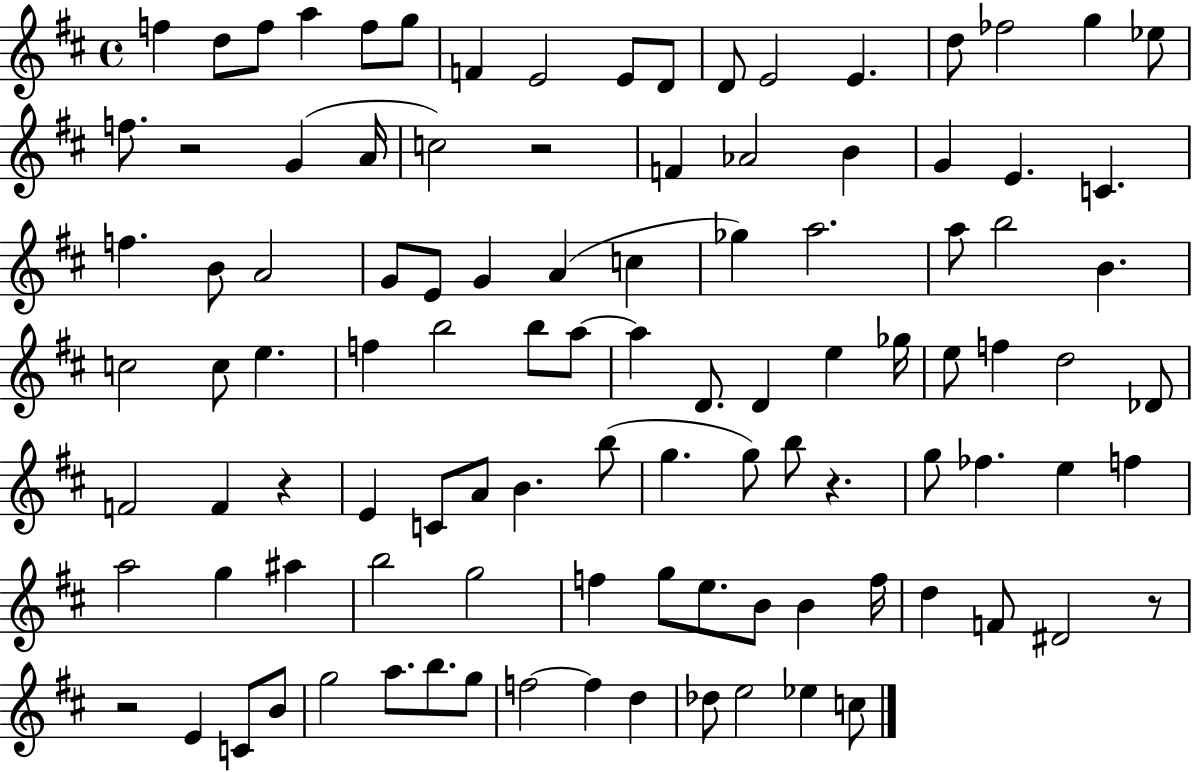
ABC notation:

X:1
T:
M:C
L:1/8
K:D
=f2 d =f a2 =f g | =F2 E4 E D | D E4 E3 | d _f4 g2 _e |
=f3/2 z4 (G2 A/2 | =c4) z4 | =F2 _A4 B2 | G2 E3 =C3 |
=f3 B A4 | G E G2 (A2 =c2 | _g2) a6 | a b4 B3 |
=c4 =c e3 | =f2 b4 b a- | a2 D3/2 D2 e2 _g/2 | e =f2 d4 _D |
=F4 =F2 z2 | E2 =C A B3 (b | g3 g) b z3 | g _f3 e2 =f2 |
a4 g2 ^a2 | b4 g4 | =f2 g e3/2 B B2 =f/2 | d2 =F ^D4 z |
z4 E2 =C B | g4 a3/2 b3/2 g | =f4- =f2 d2 | _d e4 _e2 =c |]